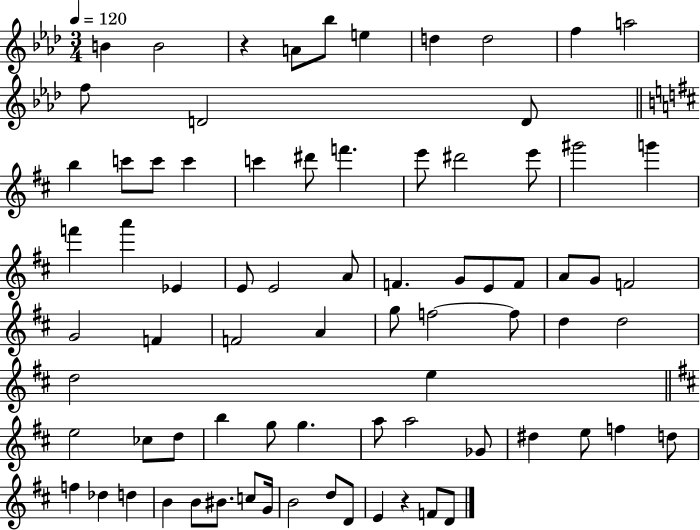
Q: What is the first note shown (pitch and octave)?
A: B4